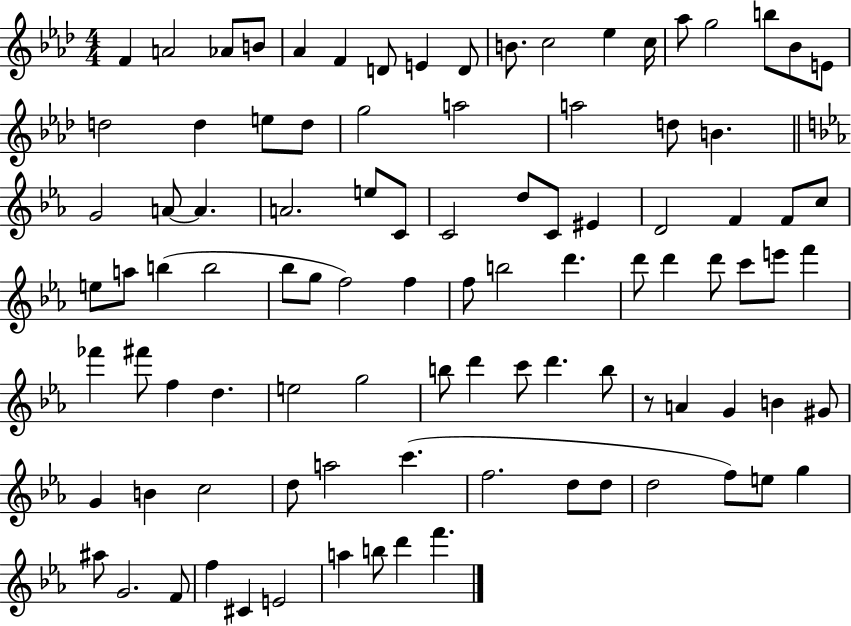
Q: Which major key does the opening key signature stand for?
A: Ab major